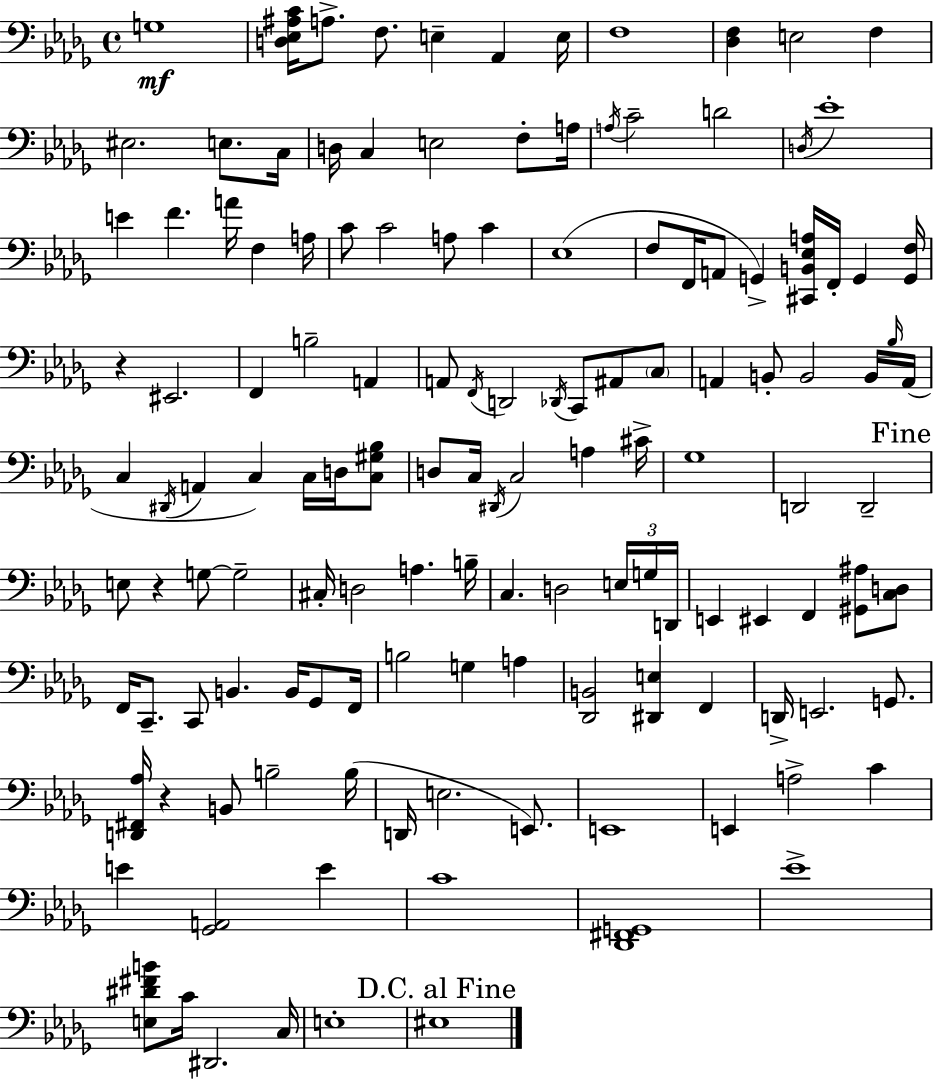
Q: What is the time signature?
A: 4/4